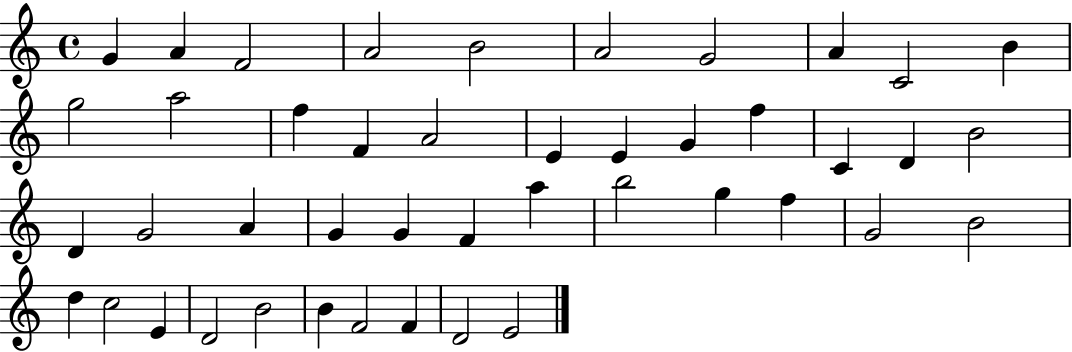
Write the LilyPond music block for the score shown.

{
  \clef treble
  \time 4/4
  \defaultTimeSignature
  \key c \major
  g'4 a'4 f'2 | a'2 b'2 | a'2 g'2 | a'4 c'2 b'4 | \break g''2 a''2 | f''4 f'4 a'2 | e'4 e'4 g'4 f''4 | c'4 d'4 b'2 | \break d'4 g'2 a'4 | g'4 g'4 f'4 a''4 | b''2 g''4 f''4 | g'2 b'2 | \break d''4 c''2 e'4 | d'2 b'2 | b'4 f'2 f'4 | d'2 e'2 | \break \bar "|."
}